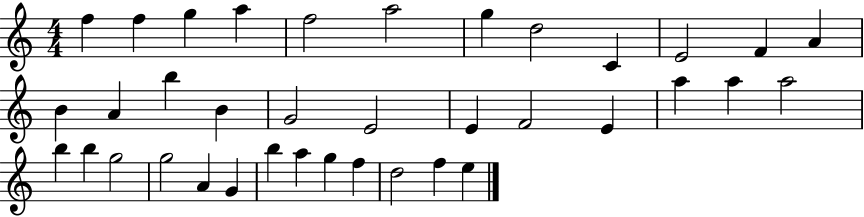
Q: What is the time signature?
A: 4/4